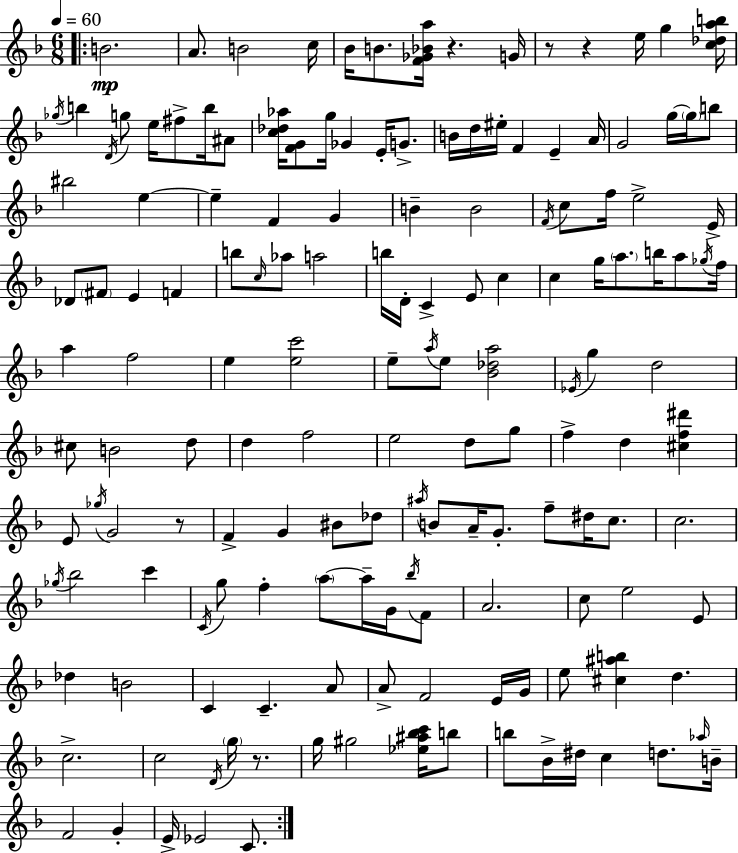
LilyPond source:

{
  \clef treble
  \numericTimeSignature
  \time 6/8
  \key d \minor
  \tempo 4 = 60
  \repeat volta 2 { \bar ".|:" b'2.\mp | a'8. b'2 c''16 | bes'16 b'8. <f' ges' bes' a''>16 r4. g'16 | r8 r4 e''16 g''4 <c'' des'' a'' b''>16 | \break \acciaccatura { ges''16 } b''4 \acciaccatura { d'16 } g''8 e''16 fis''8-> b''16 ais'8 | <c'' des'' aes''>16 <f' g'>8 g''16 ges'4 e'16-. g'8.-> | b'16 d''16 eis''16-. f'4 e'4-- a'16 | g'2 g''16~ \parenthesize g''16 b''8 | \break bis''2 e''4~ | e''4-- f'4 g'4 | b'4-- b'2 | \acciaccatura { f'16 } c''8 f''16 e''2-> e'16-> | \break des'8 \parenthesize fis'8 e'4 f'4 | b''8 \grace { c''16 } aes''8 a''2 | b''16 d'16-. c'4-> e'8 c''4 | c''4 g''16 \parenthesize a''8. b''16 a''8 \acciaccatura { ges''16 } f''16 | \break a''4 f''2 | e''4 <e'' c'''>2 | e''8-- \acciaccatura { a''16 } e''8 <bes' des'' a''>2 | \acciaccatura { ees'16 } g''4 d''2 | \break cis''8 b'2 d''8 | d''4 f''2 | e''2 d''8 g''8 | f''4-> d''4 <cis'' f'' dis'''>4 | \break e'8 \acciaccatura { ges''16 } g'2 r8 | f'4-> g'4 bis'8 des''8 | \acciaccatura { ais''16 } b'8 a'16-- g'8.-. f''8-- dis''16 c''8. | c''2. | \break \acciaccatura { ges''16 } bes''2 c'''4 | \acciaccatura { c'16 } g''8 f''4-. \parenthesize a''8~ a''16-- g'16 \acciaccatura { bes''16 } f'8 | a'2. | c''8 e''2 e'8 | \break des''4 b'2 | c'4 c'4.-- a'8 | a'8-> f'2 e'16 g'16 | e''8 <cis'' ais'' b''>4 d''4. | \break c''2.-> | c''2 \acciaccatura { d'16 } \parenthesize g''16 r8. | g''16 gis''2 <ees'' ais'' bes'' c'''>16 b''8 | b''8 bes'16-> dis''16 c''4 d''8. \grace { aes''16 } b'16-- | \break f'2 g'4-. | e'16-> ees'2 c'8. | }
}